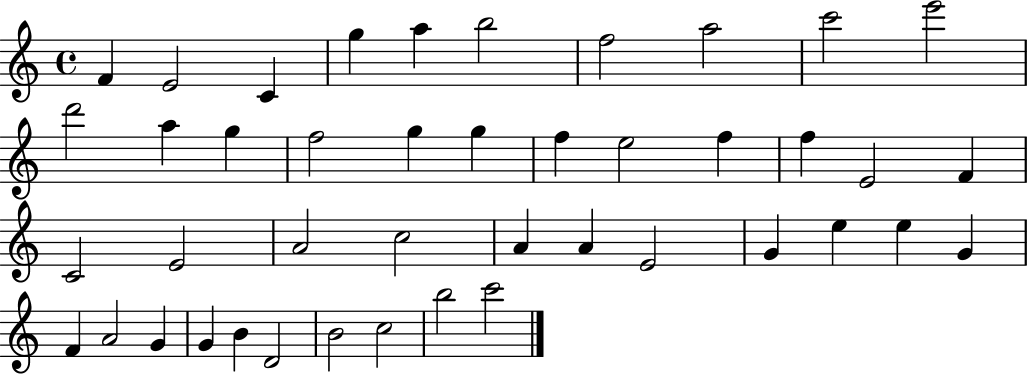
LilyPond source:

{
  \clef treble
  \time 4/4
  \defaultTimeSignature
  \key c \major
  f'4 e'2 c'4 | g''4 a''4 b''2 | f''2 a''2 | c'''2 e'''2 | \break d'''2 a''4 g''4 | f''2 g''4 g''4 | f''4 e''2 f''4 | f''4 e'2 f'4 | \break c'2 e'2 | a'2 c''2 | a'4 a'4 e'2 | g'4 e''4 e''4 g'4 | \break f'4 a'2 g'4 | g'4 b'4 d'2 | b'2 c''2 | b''2 c'''2 | \break \bar "|."
}